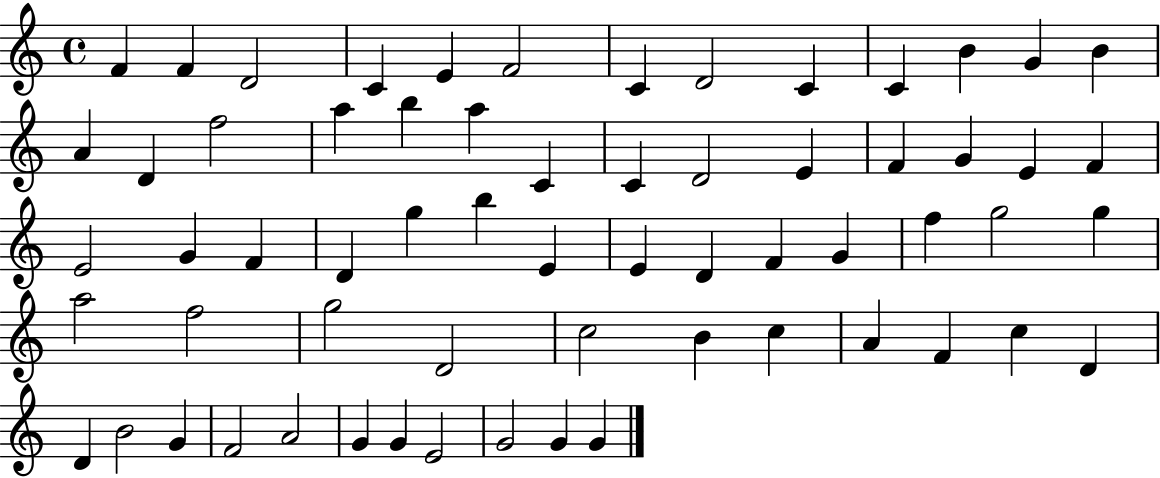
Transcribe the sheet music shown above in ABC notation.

X:1
T:
M:C
L:1/8
K:C
F2 F2 D4 | C2 E2 F4 | C2 D4 C2 | C2 B2 G2 B2 |
A2 D2 f4 | a2 b2 a2 C2 | C2 D4 E2 | F2 G2 E2 F2 |
E4 G2 F2 | D2 g2 b2 E2 | E2 D2 F2 G2 | f2 g4 g2 |
a4 f4 | g4 D4 | c4 B2 c2 | A2 F2 c2 D2 |
D2 B4 G2 | F4 A4 | G2 G2 E4 | G4 G2 G2 |]